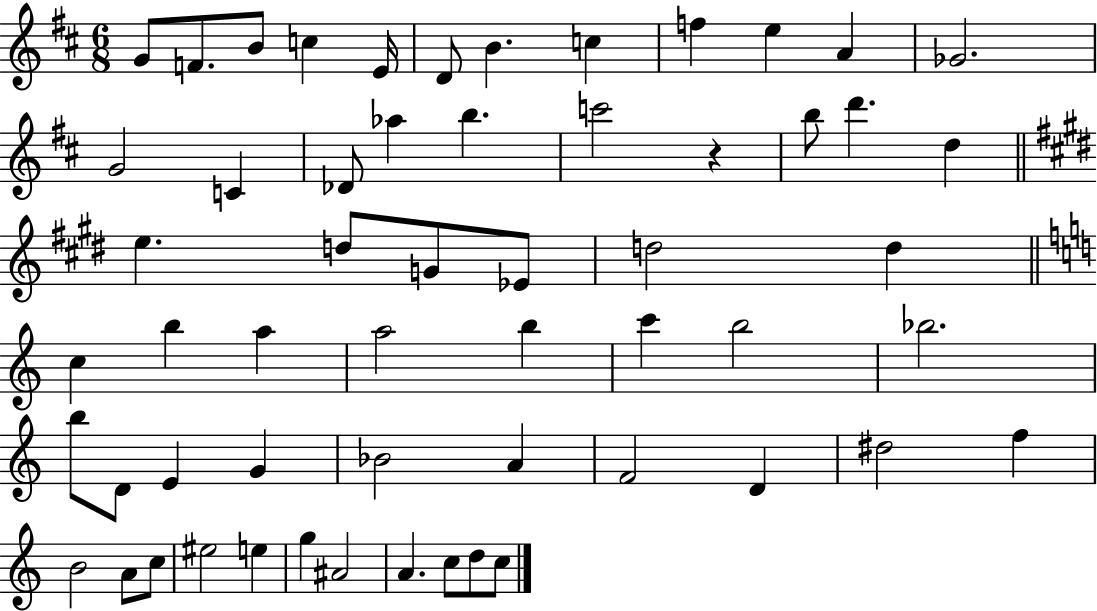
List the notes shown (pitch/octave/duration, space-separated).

G4/e F4/e. B4/e C5/q E4/s D4/e B4/q. C5/q F5/q E5/q A4/q Gb4/h. G4/h C4/q Db4/e Ab5/q B5/q. C6/h R/q B5/e D6/q. D5/q E5/q. D5/e G4/e Eb4/e D5/h D5/q C5/q B5/q A5/q A5/h B5/q C6/q B5/h Bb5/h. B5/e D4/e E4/q G4/q Bb4/h A4/q F4/h D4/q D#5/h F5/q B4/h A4/e C5/e E#5/h E5/q G5/q A#4/h A4/q. C5/e D5/e C5/e